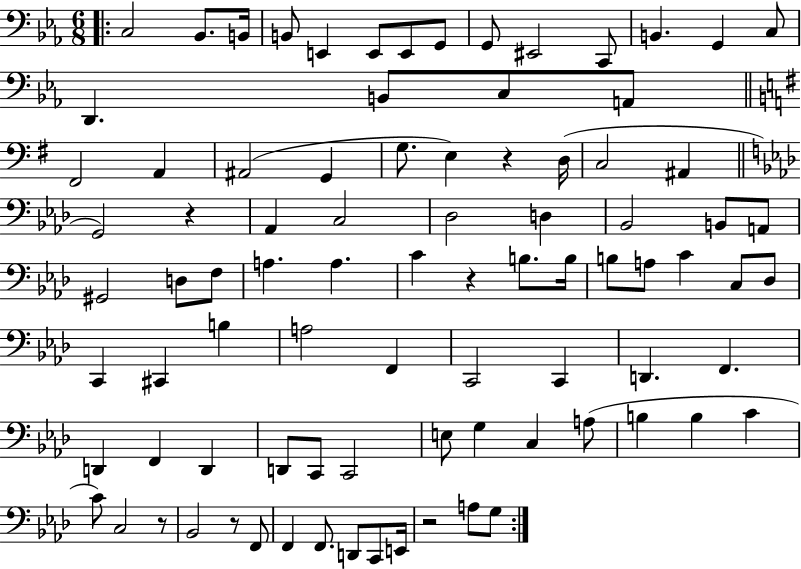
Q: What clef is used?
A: bass